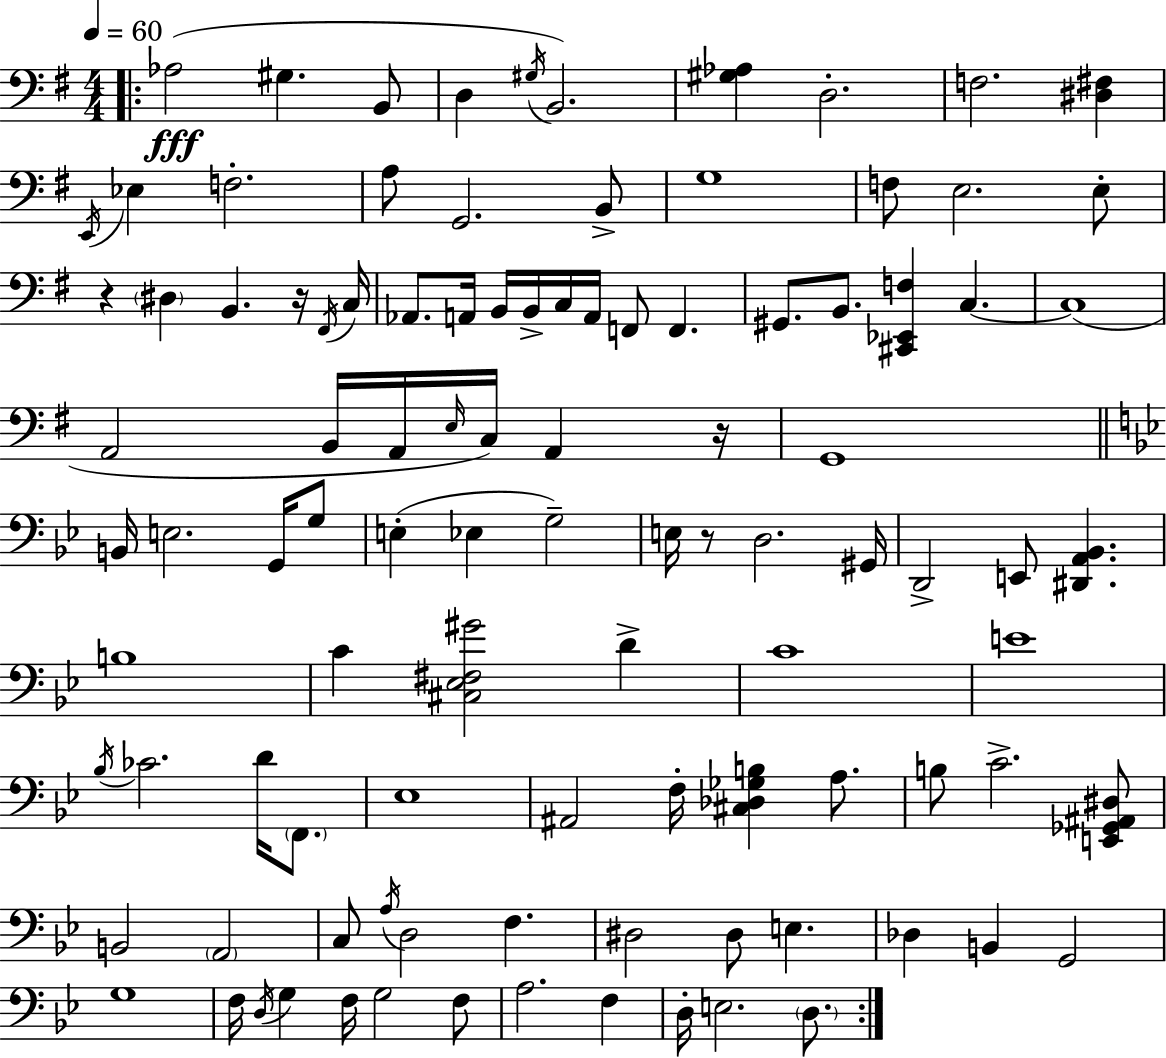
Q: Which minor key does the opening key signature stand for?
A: E minor